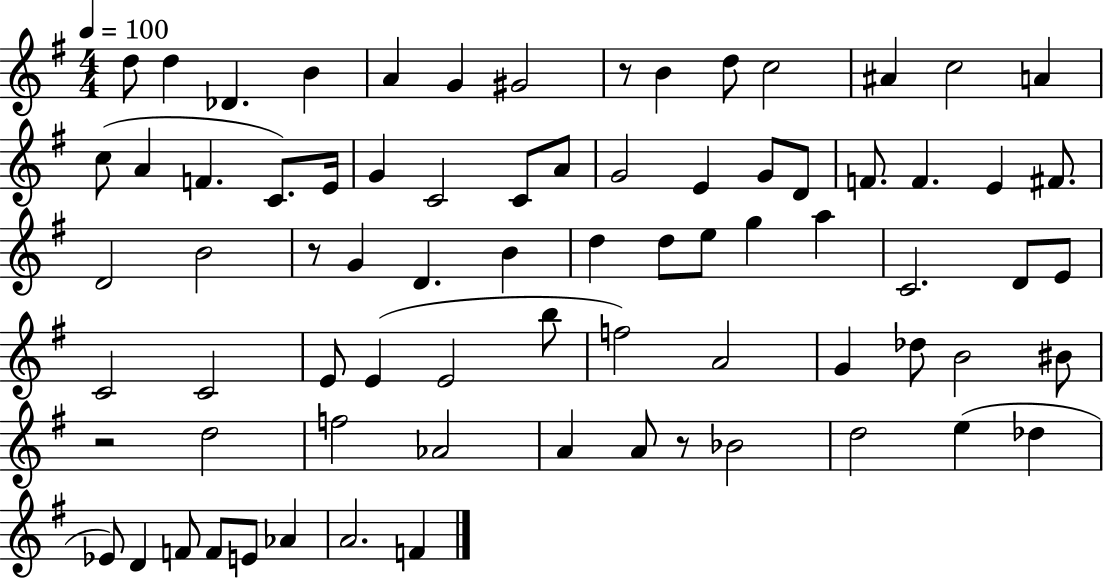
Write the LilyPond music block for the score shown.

{
  \clef treble
  \numericTimeSignature
  \time 4/4
  \key g \major
  \tempo 4 = 100
  d''8 d''4 des'4. b'4 | a'4 g'4 gis'2 | r8 b'4 d''8 c''2 | ais'4 c''2 a'4 | \break c''8( a'4 f'4. c'8.) e'16 | g'4 c'2 c'8 a'8 | g'2 e'4 g'8 d'8 | f'8. f'4. e'4 fis'8. | \break d'2 b'2 | r8 g'4 d'4. b'4 | d''4 d''8 e''8 g''4 a''4 | c'2. d'8 e'8 | \break c'2 c'2 | e'8 e'4( e'2 b''8 | f''2) a'2 | g'4 des''8 b'2 bis'8 | \break r2 d''2 | f''2 aes'2 | a'4 a'8 r8 bes'2 | d''2 e''4( des''4 | \break ees'8) d'4 f'8 f'8 e'8 aes'4 | a'2. f'4 | \bar "|."
}